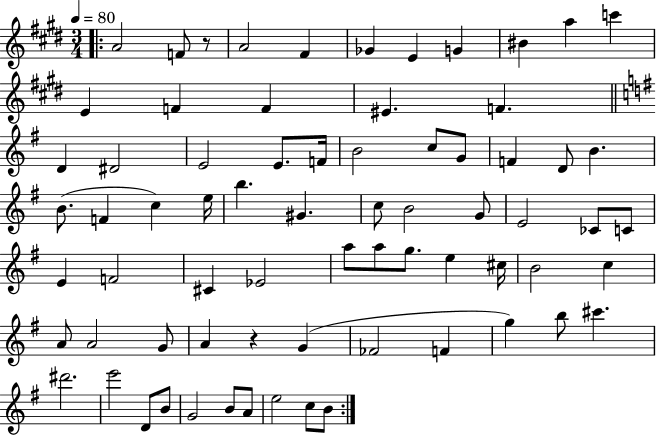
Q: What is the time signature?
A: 3/4